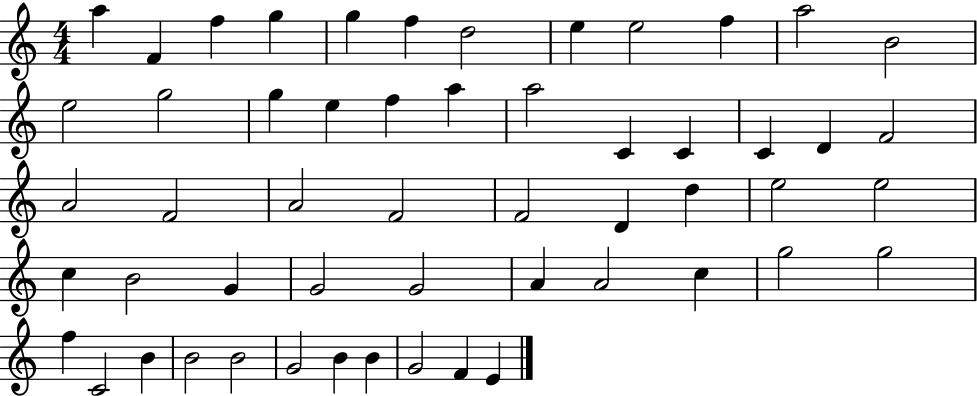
{
  \clef treble
  \numericTimeSignature
  \time 4/4
  \key c \major
  a''4 f'4 f''4 g''4 | g''4 f''4 d''2 | e''4 e''2 f''4 | a''2 b'2 | \break e''2 g''2 | g''4 e''4 f''4 a''4 | a''2 c'4 c'4 | c'4 d'4 f'2 | \break a'2 f'2 | a'2 f'2 | f'2 d'4 d''4 | e''2 e''2 | \break c''4 b'2 g'4 | g'2 g'2 | a'4 a'2 c''4 | g''2 g''2 | \break f''4 c'2 b'4 | b'2 b'2 | g'2 b'4 b'4 | g'2 f'4 e'4 | \break \bar "|."
}